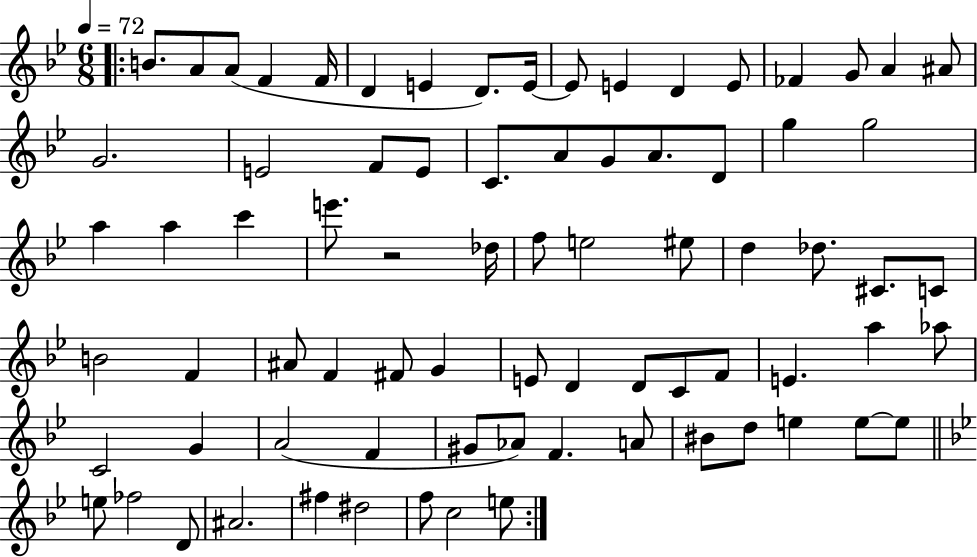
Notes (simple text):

B4/e. A4/e A4/e F4/q F4/s D4/q E4/q D4/e. E4/s E4/e E4/q D4/q E4/e Fb4/q G4/e A4/q A#4/e G4/h. E4/h F4/e E4/e C4/e. A4/e G4/e A4/e. D4/e G5/q G5/h A5/q A5/q C6/q E6/e. R/h Db5/s F5/e E5/h E#5/e D5/q Db5/e. C#4/e. C4/e B4/h F4/q A#4/e F4/q F#4/e G4/q E4/e D4/q D4/e C4/e F4/e E4/q. A5/q Ab5/e C4/h G4/q A4/h F4/q G#4/e Ab4/e F4/q. A4/e B#4/e D5/e E5/q E5/e E5/e E5/e Fb5/h D4/e A#4/h. F#5/q D#5/h F5/e C5/h E5/e